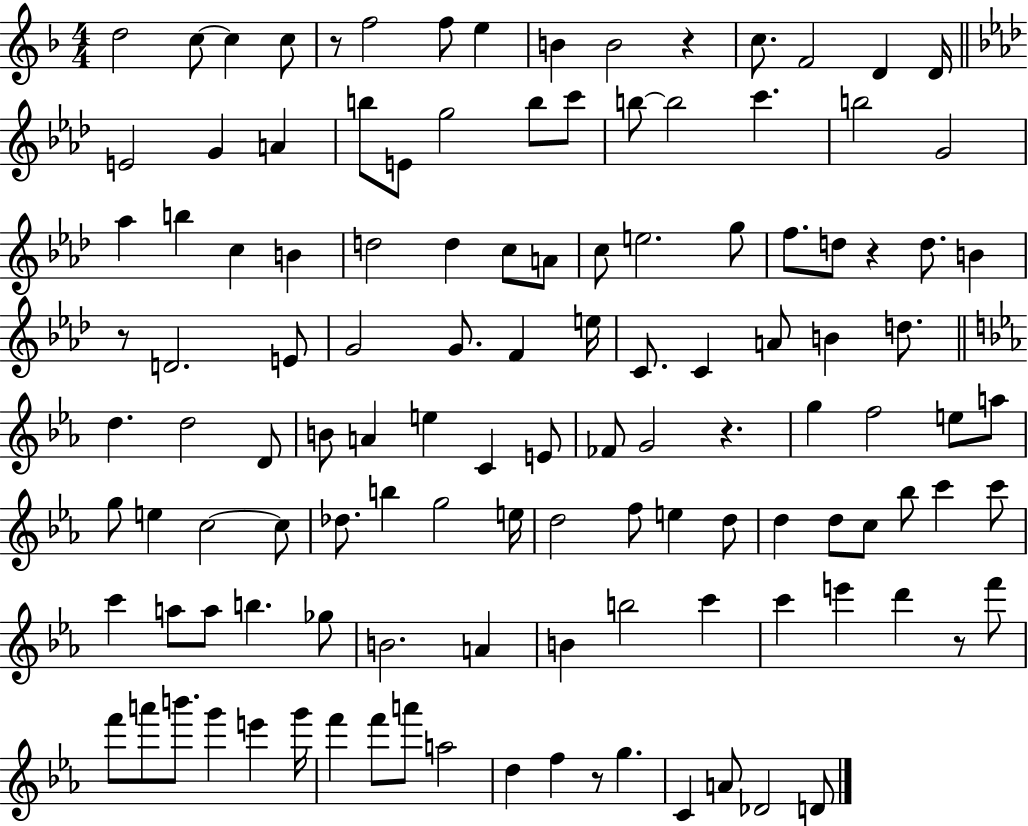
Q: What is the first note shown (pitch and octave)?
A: D5